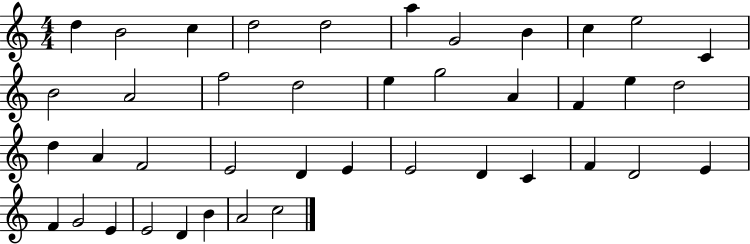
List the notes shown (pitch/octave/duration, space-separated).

D5/q B4/h C5/q D5/h D5/h A5/q G4/h B4/q C5/q E5/h C4/q B4/h A4/h F5/h D5/h E5/q G5/h A4/q F4/q E5/q D5/h D5/q A4/q F4/h E4/h D4/q E4/q E4/h D4/q C4/q F4/q D4/h E4/q F4/q G4/h E4/q E4/h D4/q B4/q A4/h C5/h